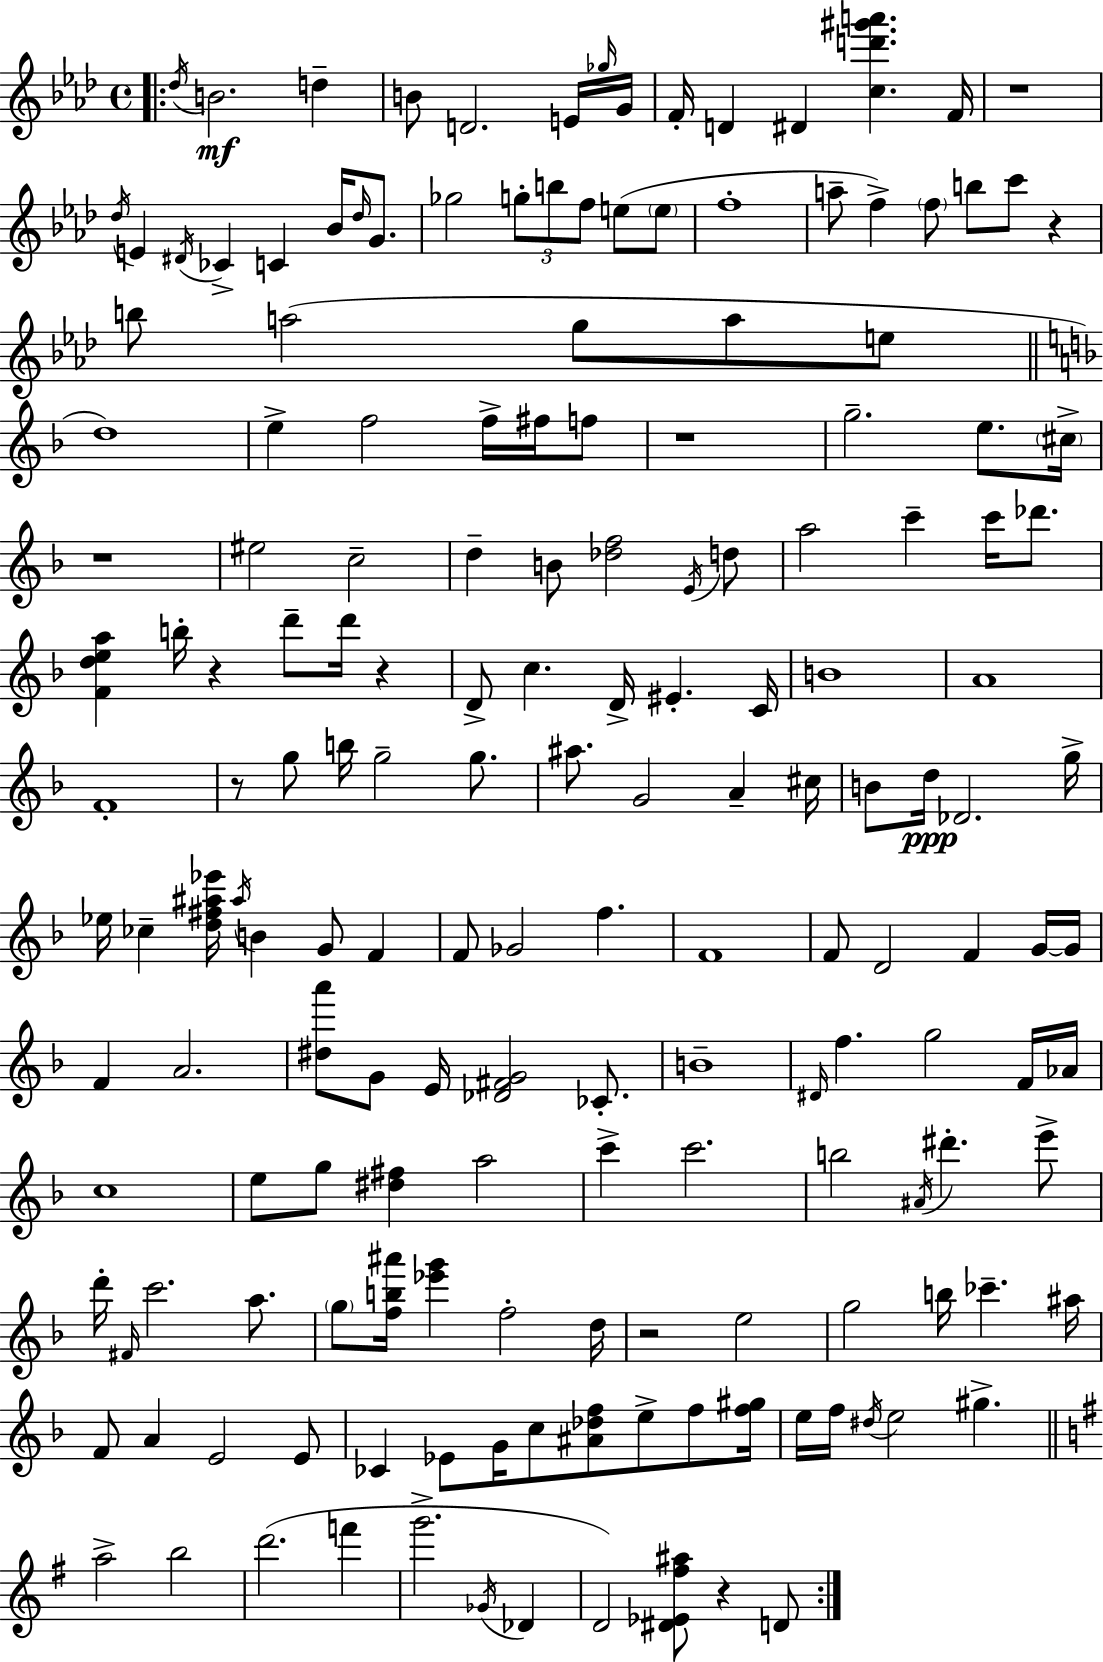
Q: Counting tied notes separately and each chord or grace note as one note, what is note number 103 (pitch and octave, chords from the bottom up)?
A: E4